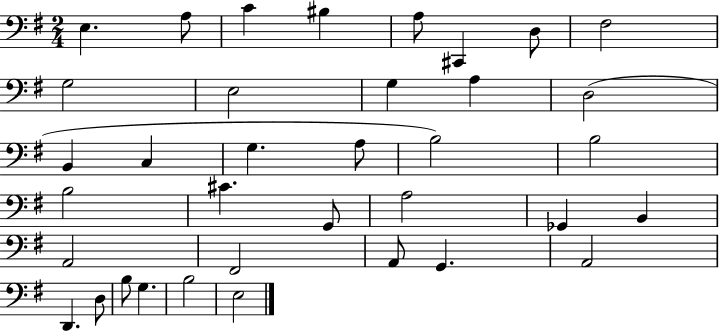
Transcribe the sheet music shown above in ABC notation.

X:1
T:
M:2/4
L:1/8
K:G clef=bass
E,3 A, | C2 ^B,2 | A, ^C,,2 D, | F,4 |
G,4 | E,4 | G,2 A,2 | (D,4 |
B,,2 C,2 | G,3 A, | B,4) | B,4 |
B,4 | ^C3 G,, | A,4 | _G,,2 B,,2 |
A,,4 | F,,4 | A,, G,,3 | A,,4 |
D,,3 D, | B, G,3 | B,4 | E,4 |]